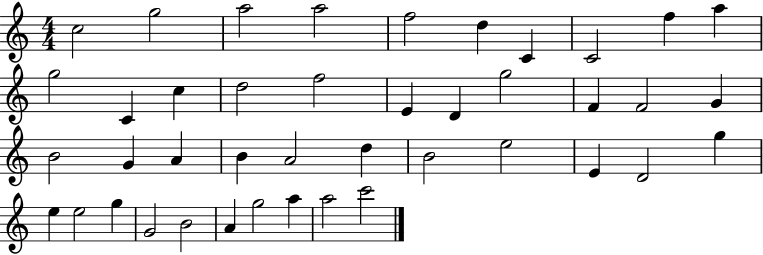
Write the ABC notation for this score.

X:1
T:
M:4/4
L:1/8
K:C
c4 g4 | a4 a4 | f4 d2 C2 | C4 f2 a2 |
g4 C2 c2 | d4 f4 | E2 D2 g4 | F2 F4 G2 |
B4 G2 A2 | B2 A4 d2 | B4 e4 | E2 D4 g2 |
e2 e4 g2 | G4 B4 | A2 g4 a2 | a4 c'4 |]